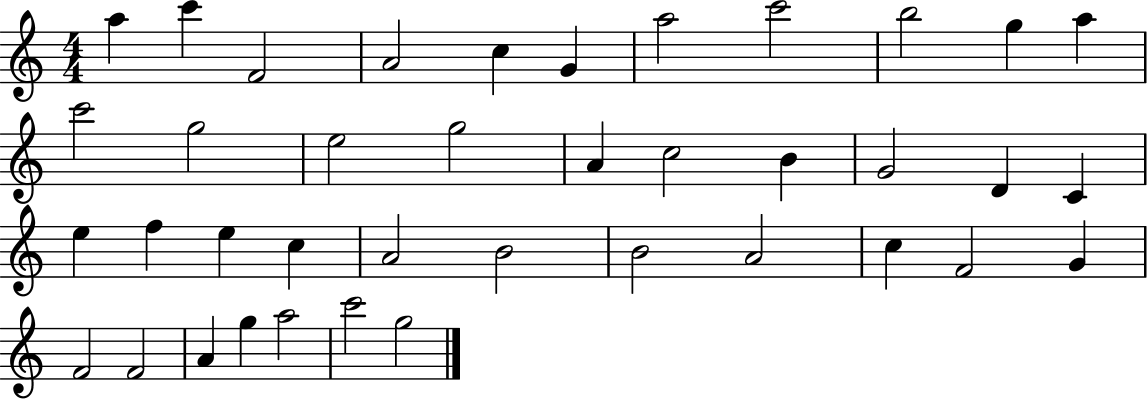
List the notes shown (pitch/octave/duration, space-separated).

A5/q C6/q F4/h A4/h C5/q G4/q A5/h C6/h B5/h G5/q A5/q C6/h G5/h E5/h G5/h A4/q C5/h B4/q G4/h D4/q C4/q E5/q F5/q E5/q C5/q A4/h B4/h B4/h A4/h C5/q F4/h G4/q F4/h F4/h A4/q G5/q A5/h C6/h G5/h